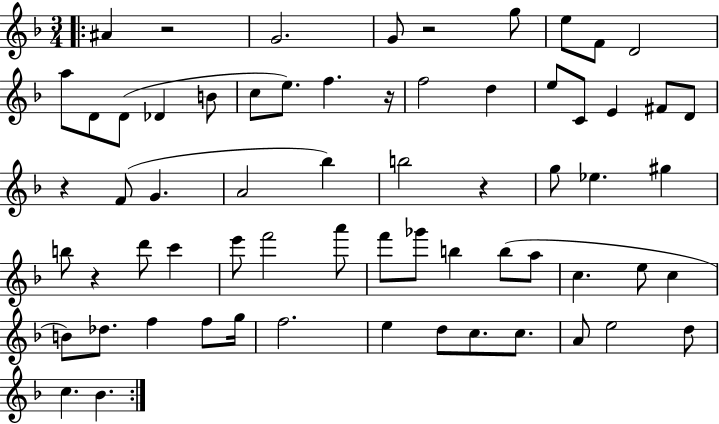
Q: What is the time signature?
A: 3/4